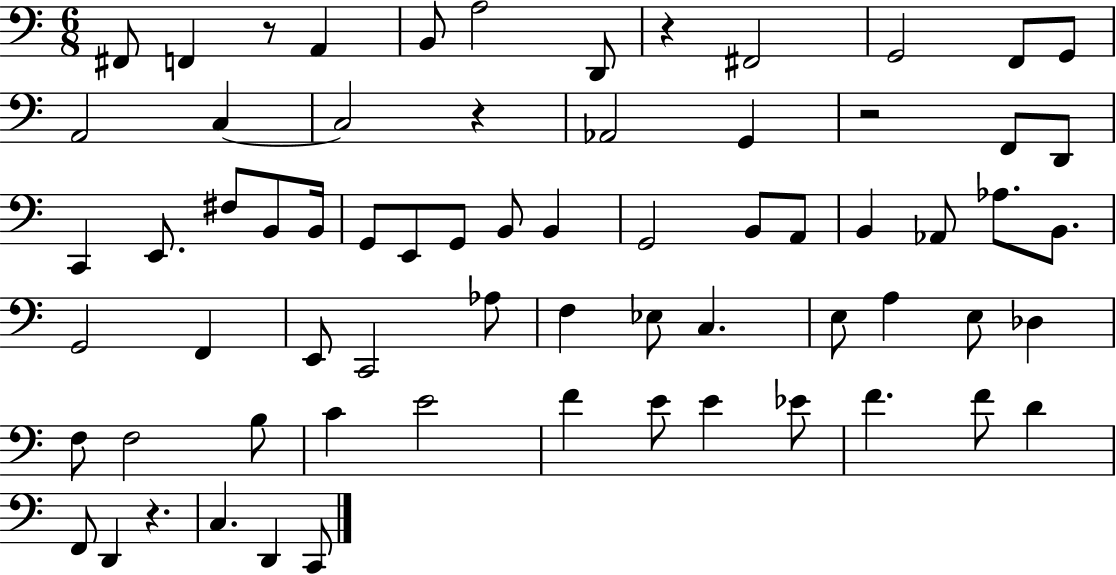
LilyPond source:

{
  \clef bass
  \numericTimeSignature
  \time 6/8
  \key c \major
  fis,8 f,4 r8 a,4 | b,8 a2 d,8 | r4 fis,2 | g,2 f,8 g,8 | \break a,2 c4~ | c2 r4 | aes,2 g,4 | r2 f,8 d,8 | \break c,4 e,8. fis8 b,8 b,16 | g,8 e,8 g,8 b,8 b,4 | g,2 b,8 a,8 | b,4 aes,8 aes8. b,8. | \break g,2 f,4 | e,8 c,2 aes8 | f4 ees8 c4. | e8 a4 e8 des4 | \break f8 f2 b8 | c'4 e'2 | f'4 e'8 e'4 ees'8 | f'4. f'8 d'4 | \break f,8 d,4 r4. | c4. d,4 c,8 | \bar "|."
}